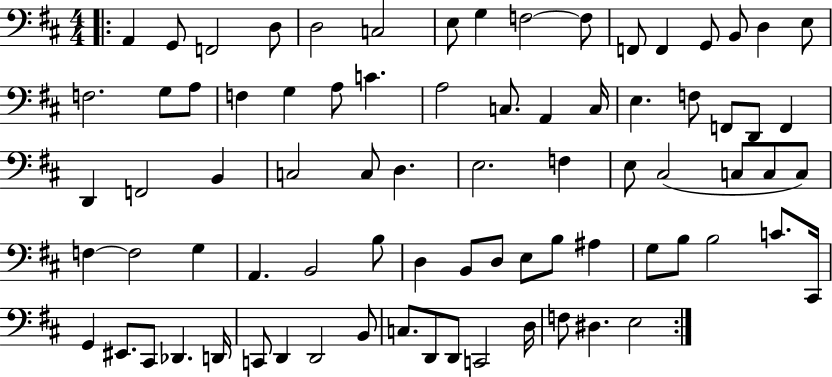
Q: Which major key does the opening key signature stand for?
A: D major